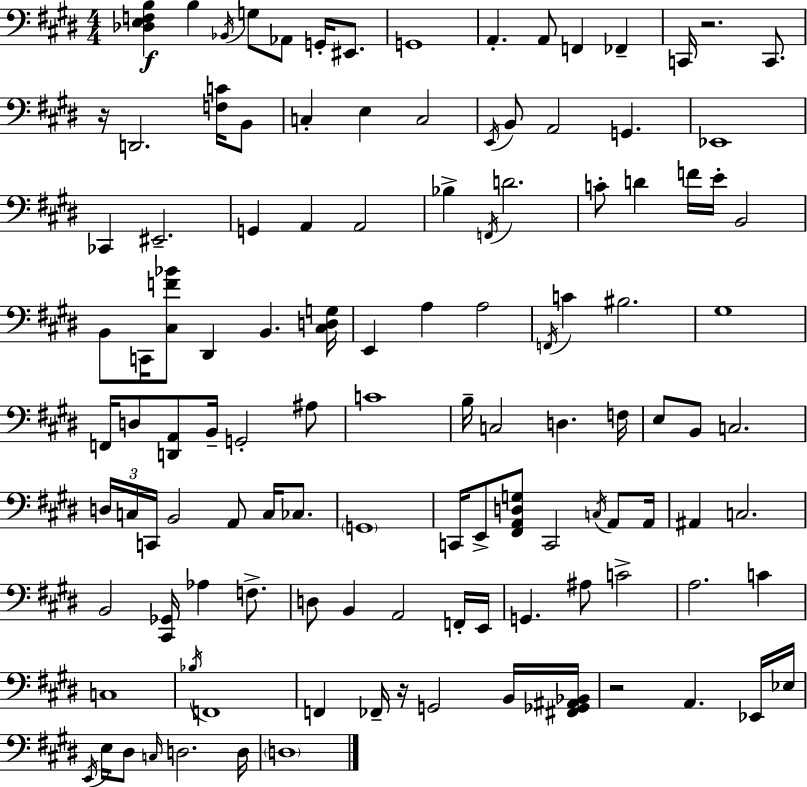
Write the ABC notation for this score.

X:1
T:
M:4/4
L:1/8
K:E clef=bass
!f![_D,E,=F,B,]2 B,2 {/_B,,/2} =G, _A,, .=G,,/2 ^E,,3/2 | =G,,8 | .A,,3 A,, =F,,2 !tenuto!_F,,2 | =C,,/2 z6 =C,,3/2 |
z/2 =D,,6 [=F,=C]/2 B,, | .=C,2 E,2 =C,4 | {/E,,/2} B,, A,,4 =G,,3 | _E,,8 |
_C,,2 !tenuto!^E,,6 | =G,,2 A,,2 A,,4 | !accent!_B,2 {/=F,,/2} =D6 | .=C =D2 =F/2 .E/2 B,,4 |
B,, =C,,/2 [^C,=F_B] D,,2 =B,,3 [^C,=D,=G,]/2 | E,,2 A,2 A,4 | {/=F,,/2} =C2 ^B,6 | G,8 |
=F,,/2 =D, [=D,,A,,] !tenuto!B,,/2 .=G,,4 ^A, | =C8 | !tenuto!B,/2 =C,4 =D,3 =F,/2 | E, B,, =C,6 |
(3=D,/2 =C,/2 =C,,/2 B,,4 A,, =C,/2 _C,3/2 | =G,,8 | =C,,/2 !accent!E,, [F,,A,,=D,=G,] =C,,4 {/=C,/2} A,, A,,/2 | ^A,,2 =C,6 |
B,,4 [C,,_G,,]/2 _A,2 !accent!=F,3/2 | =D, B,,2 A,,4 .=F,,/2 E,,/2 | =G,,3 ^A, !accent!=C4 | A,6 =C2 |
=C,8 | {/_B,/2} =F,,8 | =F,,2 !tenuto!_F,,/2 z/2 =G,,4 B,,/2 [^F,,_G,,^A,,_B,,]/2 | z4 A,,3 _E,,/2 _E,/2 |
{/E,,/2} E,/2 D, {=C,/2} =D,6 =D,/2 | =D,8 |]